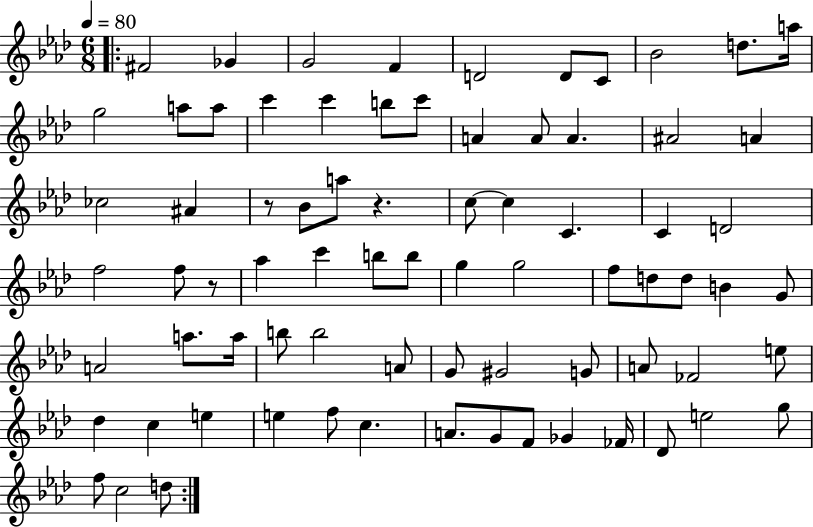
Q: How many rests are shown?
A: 3